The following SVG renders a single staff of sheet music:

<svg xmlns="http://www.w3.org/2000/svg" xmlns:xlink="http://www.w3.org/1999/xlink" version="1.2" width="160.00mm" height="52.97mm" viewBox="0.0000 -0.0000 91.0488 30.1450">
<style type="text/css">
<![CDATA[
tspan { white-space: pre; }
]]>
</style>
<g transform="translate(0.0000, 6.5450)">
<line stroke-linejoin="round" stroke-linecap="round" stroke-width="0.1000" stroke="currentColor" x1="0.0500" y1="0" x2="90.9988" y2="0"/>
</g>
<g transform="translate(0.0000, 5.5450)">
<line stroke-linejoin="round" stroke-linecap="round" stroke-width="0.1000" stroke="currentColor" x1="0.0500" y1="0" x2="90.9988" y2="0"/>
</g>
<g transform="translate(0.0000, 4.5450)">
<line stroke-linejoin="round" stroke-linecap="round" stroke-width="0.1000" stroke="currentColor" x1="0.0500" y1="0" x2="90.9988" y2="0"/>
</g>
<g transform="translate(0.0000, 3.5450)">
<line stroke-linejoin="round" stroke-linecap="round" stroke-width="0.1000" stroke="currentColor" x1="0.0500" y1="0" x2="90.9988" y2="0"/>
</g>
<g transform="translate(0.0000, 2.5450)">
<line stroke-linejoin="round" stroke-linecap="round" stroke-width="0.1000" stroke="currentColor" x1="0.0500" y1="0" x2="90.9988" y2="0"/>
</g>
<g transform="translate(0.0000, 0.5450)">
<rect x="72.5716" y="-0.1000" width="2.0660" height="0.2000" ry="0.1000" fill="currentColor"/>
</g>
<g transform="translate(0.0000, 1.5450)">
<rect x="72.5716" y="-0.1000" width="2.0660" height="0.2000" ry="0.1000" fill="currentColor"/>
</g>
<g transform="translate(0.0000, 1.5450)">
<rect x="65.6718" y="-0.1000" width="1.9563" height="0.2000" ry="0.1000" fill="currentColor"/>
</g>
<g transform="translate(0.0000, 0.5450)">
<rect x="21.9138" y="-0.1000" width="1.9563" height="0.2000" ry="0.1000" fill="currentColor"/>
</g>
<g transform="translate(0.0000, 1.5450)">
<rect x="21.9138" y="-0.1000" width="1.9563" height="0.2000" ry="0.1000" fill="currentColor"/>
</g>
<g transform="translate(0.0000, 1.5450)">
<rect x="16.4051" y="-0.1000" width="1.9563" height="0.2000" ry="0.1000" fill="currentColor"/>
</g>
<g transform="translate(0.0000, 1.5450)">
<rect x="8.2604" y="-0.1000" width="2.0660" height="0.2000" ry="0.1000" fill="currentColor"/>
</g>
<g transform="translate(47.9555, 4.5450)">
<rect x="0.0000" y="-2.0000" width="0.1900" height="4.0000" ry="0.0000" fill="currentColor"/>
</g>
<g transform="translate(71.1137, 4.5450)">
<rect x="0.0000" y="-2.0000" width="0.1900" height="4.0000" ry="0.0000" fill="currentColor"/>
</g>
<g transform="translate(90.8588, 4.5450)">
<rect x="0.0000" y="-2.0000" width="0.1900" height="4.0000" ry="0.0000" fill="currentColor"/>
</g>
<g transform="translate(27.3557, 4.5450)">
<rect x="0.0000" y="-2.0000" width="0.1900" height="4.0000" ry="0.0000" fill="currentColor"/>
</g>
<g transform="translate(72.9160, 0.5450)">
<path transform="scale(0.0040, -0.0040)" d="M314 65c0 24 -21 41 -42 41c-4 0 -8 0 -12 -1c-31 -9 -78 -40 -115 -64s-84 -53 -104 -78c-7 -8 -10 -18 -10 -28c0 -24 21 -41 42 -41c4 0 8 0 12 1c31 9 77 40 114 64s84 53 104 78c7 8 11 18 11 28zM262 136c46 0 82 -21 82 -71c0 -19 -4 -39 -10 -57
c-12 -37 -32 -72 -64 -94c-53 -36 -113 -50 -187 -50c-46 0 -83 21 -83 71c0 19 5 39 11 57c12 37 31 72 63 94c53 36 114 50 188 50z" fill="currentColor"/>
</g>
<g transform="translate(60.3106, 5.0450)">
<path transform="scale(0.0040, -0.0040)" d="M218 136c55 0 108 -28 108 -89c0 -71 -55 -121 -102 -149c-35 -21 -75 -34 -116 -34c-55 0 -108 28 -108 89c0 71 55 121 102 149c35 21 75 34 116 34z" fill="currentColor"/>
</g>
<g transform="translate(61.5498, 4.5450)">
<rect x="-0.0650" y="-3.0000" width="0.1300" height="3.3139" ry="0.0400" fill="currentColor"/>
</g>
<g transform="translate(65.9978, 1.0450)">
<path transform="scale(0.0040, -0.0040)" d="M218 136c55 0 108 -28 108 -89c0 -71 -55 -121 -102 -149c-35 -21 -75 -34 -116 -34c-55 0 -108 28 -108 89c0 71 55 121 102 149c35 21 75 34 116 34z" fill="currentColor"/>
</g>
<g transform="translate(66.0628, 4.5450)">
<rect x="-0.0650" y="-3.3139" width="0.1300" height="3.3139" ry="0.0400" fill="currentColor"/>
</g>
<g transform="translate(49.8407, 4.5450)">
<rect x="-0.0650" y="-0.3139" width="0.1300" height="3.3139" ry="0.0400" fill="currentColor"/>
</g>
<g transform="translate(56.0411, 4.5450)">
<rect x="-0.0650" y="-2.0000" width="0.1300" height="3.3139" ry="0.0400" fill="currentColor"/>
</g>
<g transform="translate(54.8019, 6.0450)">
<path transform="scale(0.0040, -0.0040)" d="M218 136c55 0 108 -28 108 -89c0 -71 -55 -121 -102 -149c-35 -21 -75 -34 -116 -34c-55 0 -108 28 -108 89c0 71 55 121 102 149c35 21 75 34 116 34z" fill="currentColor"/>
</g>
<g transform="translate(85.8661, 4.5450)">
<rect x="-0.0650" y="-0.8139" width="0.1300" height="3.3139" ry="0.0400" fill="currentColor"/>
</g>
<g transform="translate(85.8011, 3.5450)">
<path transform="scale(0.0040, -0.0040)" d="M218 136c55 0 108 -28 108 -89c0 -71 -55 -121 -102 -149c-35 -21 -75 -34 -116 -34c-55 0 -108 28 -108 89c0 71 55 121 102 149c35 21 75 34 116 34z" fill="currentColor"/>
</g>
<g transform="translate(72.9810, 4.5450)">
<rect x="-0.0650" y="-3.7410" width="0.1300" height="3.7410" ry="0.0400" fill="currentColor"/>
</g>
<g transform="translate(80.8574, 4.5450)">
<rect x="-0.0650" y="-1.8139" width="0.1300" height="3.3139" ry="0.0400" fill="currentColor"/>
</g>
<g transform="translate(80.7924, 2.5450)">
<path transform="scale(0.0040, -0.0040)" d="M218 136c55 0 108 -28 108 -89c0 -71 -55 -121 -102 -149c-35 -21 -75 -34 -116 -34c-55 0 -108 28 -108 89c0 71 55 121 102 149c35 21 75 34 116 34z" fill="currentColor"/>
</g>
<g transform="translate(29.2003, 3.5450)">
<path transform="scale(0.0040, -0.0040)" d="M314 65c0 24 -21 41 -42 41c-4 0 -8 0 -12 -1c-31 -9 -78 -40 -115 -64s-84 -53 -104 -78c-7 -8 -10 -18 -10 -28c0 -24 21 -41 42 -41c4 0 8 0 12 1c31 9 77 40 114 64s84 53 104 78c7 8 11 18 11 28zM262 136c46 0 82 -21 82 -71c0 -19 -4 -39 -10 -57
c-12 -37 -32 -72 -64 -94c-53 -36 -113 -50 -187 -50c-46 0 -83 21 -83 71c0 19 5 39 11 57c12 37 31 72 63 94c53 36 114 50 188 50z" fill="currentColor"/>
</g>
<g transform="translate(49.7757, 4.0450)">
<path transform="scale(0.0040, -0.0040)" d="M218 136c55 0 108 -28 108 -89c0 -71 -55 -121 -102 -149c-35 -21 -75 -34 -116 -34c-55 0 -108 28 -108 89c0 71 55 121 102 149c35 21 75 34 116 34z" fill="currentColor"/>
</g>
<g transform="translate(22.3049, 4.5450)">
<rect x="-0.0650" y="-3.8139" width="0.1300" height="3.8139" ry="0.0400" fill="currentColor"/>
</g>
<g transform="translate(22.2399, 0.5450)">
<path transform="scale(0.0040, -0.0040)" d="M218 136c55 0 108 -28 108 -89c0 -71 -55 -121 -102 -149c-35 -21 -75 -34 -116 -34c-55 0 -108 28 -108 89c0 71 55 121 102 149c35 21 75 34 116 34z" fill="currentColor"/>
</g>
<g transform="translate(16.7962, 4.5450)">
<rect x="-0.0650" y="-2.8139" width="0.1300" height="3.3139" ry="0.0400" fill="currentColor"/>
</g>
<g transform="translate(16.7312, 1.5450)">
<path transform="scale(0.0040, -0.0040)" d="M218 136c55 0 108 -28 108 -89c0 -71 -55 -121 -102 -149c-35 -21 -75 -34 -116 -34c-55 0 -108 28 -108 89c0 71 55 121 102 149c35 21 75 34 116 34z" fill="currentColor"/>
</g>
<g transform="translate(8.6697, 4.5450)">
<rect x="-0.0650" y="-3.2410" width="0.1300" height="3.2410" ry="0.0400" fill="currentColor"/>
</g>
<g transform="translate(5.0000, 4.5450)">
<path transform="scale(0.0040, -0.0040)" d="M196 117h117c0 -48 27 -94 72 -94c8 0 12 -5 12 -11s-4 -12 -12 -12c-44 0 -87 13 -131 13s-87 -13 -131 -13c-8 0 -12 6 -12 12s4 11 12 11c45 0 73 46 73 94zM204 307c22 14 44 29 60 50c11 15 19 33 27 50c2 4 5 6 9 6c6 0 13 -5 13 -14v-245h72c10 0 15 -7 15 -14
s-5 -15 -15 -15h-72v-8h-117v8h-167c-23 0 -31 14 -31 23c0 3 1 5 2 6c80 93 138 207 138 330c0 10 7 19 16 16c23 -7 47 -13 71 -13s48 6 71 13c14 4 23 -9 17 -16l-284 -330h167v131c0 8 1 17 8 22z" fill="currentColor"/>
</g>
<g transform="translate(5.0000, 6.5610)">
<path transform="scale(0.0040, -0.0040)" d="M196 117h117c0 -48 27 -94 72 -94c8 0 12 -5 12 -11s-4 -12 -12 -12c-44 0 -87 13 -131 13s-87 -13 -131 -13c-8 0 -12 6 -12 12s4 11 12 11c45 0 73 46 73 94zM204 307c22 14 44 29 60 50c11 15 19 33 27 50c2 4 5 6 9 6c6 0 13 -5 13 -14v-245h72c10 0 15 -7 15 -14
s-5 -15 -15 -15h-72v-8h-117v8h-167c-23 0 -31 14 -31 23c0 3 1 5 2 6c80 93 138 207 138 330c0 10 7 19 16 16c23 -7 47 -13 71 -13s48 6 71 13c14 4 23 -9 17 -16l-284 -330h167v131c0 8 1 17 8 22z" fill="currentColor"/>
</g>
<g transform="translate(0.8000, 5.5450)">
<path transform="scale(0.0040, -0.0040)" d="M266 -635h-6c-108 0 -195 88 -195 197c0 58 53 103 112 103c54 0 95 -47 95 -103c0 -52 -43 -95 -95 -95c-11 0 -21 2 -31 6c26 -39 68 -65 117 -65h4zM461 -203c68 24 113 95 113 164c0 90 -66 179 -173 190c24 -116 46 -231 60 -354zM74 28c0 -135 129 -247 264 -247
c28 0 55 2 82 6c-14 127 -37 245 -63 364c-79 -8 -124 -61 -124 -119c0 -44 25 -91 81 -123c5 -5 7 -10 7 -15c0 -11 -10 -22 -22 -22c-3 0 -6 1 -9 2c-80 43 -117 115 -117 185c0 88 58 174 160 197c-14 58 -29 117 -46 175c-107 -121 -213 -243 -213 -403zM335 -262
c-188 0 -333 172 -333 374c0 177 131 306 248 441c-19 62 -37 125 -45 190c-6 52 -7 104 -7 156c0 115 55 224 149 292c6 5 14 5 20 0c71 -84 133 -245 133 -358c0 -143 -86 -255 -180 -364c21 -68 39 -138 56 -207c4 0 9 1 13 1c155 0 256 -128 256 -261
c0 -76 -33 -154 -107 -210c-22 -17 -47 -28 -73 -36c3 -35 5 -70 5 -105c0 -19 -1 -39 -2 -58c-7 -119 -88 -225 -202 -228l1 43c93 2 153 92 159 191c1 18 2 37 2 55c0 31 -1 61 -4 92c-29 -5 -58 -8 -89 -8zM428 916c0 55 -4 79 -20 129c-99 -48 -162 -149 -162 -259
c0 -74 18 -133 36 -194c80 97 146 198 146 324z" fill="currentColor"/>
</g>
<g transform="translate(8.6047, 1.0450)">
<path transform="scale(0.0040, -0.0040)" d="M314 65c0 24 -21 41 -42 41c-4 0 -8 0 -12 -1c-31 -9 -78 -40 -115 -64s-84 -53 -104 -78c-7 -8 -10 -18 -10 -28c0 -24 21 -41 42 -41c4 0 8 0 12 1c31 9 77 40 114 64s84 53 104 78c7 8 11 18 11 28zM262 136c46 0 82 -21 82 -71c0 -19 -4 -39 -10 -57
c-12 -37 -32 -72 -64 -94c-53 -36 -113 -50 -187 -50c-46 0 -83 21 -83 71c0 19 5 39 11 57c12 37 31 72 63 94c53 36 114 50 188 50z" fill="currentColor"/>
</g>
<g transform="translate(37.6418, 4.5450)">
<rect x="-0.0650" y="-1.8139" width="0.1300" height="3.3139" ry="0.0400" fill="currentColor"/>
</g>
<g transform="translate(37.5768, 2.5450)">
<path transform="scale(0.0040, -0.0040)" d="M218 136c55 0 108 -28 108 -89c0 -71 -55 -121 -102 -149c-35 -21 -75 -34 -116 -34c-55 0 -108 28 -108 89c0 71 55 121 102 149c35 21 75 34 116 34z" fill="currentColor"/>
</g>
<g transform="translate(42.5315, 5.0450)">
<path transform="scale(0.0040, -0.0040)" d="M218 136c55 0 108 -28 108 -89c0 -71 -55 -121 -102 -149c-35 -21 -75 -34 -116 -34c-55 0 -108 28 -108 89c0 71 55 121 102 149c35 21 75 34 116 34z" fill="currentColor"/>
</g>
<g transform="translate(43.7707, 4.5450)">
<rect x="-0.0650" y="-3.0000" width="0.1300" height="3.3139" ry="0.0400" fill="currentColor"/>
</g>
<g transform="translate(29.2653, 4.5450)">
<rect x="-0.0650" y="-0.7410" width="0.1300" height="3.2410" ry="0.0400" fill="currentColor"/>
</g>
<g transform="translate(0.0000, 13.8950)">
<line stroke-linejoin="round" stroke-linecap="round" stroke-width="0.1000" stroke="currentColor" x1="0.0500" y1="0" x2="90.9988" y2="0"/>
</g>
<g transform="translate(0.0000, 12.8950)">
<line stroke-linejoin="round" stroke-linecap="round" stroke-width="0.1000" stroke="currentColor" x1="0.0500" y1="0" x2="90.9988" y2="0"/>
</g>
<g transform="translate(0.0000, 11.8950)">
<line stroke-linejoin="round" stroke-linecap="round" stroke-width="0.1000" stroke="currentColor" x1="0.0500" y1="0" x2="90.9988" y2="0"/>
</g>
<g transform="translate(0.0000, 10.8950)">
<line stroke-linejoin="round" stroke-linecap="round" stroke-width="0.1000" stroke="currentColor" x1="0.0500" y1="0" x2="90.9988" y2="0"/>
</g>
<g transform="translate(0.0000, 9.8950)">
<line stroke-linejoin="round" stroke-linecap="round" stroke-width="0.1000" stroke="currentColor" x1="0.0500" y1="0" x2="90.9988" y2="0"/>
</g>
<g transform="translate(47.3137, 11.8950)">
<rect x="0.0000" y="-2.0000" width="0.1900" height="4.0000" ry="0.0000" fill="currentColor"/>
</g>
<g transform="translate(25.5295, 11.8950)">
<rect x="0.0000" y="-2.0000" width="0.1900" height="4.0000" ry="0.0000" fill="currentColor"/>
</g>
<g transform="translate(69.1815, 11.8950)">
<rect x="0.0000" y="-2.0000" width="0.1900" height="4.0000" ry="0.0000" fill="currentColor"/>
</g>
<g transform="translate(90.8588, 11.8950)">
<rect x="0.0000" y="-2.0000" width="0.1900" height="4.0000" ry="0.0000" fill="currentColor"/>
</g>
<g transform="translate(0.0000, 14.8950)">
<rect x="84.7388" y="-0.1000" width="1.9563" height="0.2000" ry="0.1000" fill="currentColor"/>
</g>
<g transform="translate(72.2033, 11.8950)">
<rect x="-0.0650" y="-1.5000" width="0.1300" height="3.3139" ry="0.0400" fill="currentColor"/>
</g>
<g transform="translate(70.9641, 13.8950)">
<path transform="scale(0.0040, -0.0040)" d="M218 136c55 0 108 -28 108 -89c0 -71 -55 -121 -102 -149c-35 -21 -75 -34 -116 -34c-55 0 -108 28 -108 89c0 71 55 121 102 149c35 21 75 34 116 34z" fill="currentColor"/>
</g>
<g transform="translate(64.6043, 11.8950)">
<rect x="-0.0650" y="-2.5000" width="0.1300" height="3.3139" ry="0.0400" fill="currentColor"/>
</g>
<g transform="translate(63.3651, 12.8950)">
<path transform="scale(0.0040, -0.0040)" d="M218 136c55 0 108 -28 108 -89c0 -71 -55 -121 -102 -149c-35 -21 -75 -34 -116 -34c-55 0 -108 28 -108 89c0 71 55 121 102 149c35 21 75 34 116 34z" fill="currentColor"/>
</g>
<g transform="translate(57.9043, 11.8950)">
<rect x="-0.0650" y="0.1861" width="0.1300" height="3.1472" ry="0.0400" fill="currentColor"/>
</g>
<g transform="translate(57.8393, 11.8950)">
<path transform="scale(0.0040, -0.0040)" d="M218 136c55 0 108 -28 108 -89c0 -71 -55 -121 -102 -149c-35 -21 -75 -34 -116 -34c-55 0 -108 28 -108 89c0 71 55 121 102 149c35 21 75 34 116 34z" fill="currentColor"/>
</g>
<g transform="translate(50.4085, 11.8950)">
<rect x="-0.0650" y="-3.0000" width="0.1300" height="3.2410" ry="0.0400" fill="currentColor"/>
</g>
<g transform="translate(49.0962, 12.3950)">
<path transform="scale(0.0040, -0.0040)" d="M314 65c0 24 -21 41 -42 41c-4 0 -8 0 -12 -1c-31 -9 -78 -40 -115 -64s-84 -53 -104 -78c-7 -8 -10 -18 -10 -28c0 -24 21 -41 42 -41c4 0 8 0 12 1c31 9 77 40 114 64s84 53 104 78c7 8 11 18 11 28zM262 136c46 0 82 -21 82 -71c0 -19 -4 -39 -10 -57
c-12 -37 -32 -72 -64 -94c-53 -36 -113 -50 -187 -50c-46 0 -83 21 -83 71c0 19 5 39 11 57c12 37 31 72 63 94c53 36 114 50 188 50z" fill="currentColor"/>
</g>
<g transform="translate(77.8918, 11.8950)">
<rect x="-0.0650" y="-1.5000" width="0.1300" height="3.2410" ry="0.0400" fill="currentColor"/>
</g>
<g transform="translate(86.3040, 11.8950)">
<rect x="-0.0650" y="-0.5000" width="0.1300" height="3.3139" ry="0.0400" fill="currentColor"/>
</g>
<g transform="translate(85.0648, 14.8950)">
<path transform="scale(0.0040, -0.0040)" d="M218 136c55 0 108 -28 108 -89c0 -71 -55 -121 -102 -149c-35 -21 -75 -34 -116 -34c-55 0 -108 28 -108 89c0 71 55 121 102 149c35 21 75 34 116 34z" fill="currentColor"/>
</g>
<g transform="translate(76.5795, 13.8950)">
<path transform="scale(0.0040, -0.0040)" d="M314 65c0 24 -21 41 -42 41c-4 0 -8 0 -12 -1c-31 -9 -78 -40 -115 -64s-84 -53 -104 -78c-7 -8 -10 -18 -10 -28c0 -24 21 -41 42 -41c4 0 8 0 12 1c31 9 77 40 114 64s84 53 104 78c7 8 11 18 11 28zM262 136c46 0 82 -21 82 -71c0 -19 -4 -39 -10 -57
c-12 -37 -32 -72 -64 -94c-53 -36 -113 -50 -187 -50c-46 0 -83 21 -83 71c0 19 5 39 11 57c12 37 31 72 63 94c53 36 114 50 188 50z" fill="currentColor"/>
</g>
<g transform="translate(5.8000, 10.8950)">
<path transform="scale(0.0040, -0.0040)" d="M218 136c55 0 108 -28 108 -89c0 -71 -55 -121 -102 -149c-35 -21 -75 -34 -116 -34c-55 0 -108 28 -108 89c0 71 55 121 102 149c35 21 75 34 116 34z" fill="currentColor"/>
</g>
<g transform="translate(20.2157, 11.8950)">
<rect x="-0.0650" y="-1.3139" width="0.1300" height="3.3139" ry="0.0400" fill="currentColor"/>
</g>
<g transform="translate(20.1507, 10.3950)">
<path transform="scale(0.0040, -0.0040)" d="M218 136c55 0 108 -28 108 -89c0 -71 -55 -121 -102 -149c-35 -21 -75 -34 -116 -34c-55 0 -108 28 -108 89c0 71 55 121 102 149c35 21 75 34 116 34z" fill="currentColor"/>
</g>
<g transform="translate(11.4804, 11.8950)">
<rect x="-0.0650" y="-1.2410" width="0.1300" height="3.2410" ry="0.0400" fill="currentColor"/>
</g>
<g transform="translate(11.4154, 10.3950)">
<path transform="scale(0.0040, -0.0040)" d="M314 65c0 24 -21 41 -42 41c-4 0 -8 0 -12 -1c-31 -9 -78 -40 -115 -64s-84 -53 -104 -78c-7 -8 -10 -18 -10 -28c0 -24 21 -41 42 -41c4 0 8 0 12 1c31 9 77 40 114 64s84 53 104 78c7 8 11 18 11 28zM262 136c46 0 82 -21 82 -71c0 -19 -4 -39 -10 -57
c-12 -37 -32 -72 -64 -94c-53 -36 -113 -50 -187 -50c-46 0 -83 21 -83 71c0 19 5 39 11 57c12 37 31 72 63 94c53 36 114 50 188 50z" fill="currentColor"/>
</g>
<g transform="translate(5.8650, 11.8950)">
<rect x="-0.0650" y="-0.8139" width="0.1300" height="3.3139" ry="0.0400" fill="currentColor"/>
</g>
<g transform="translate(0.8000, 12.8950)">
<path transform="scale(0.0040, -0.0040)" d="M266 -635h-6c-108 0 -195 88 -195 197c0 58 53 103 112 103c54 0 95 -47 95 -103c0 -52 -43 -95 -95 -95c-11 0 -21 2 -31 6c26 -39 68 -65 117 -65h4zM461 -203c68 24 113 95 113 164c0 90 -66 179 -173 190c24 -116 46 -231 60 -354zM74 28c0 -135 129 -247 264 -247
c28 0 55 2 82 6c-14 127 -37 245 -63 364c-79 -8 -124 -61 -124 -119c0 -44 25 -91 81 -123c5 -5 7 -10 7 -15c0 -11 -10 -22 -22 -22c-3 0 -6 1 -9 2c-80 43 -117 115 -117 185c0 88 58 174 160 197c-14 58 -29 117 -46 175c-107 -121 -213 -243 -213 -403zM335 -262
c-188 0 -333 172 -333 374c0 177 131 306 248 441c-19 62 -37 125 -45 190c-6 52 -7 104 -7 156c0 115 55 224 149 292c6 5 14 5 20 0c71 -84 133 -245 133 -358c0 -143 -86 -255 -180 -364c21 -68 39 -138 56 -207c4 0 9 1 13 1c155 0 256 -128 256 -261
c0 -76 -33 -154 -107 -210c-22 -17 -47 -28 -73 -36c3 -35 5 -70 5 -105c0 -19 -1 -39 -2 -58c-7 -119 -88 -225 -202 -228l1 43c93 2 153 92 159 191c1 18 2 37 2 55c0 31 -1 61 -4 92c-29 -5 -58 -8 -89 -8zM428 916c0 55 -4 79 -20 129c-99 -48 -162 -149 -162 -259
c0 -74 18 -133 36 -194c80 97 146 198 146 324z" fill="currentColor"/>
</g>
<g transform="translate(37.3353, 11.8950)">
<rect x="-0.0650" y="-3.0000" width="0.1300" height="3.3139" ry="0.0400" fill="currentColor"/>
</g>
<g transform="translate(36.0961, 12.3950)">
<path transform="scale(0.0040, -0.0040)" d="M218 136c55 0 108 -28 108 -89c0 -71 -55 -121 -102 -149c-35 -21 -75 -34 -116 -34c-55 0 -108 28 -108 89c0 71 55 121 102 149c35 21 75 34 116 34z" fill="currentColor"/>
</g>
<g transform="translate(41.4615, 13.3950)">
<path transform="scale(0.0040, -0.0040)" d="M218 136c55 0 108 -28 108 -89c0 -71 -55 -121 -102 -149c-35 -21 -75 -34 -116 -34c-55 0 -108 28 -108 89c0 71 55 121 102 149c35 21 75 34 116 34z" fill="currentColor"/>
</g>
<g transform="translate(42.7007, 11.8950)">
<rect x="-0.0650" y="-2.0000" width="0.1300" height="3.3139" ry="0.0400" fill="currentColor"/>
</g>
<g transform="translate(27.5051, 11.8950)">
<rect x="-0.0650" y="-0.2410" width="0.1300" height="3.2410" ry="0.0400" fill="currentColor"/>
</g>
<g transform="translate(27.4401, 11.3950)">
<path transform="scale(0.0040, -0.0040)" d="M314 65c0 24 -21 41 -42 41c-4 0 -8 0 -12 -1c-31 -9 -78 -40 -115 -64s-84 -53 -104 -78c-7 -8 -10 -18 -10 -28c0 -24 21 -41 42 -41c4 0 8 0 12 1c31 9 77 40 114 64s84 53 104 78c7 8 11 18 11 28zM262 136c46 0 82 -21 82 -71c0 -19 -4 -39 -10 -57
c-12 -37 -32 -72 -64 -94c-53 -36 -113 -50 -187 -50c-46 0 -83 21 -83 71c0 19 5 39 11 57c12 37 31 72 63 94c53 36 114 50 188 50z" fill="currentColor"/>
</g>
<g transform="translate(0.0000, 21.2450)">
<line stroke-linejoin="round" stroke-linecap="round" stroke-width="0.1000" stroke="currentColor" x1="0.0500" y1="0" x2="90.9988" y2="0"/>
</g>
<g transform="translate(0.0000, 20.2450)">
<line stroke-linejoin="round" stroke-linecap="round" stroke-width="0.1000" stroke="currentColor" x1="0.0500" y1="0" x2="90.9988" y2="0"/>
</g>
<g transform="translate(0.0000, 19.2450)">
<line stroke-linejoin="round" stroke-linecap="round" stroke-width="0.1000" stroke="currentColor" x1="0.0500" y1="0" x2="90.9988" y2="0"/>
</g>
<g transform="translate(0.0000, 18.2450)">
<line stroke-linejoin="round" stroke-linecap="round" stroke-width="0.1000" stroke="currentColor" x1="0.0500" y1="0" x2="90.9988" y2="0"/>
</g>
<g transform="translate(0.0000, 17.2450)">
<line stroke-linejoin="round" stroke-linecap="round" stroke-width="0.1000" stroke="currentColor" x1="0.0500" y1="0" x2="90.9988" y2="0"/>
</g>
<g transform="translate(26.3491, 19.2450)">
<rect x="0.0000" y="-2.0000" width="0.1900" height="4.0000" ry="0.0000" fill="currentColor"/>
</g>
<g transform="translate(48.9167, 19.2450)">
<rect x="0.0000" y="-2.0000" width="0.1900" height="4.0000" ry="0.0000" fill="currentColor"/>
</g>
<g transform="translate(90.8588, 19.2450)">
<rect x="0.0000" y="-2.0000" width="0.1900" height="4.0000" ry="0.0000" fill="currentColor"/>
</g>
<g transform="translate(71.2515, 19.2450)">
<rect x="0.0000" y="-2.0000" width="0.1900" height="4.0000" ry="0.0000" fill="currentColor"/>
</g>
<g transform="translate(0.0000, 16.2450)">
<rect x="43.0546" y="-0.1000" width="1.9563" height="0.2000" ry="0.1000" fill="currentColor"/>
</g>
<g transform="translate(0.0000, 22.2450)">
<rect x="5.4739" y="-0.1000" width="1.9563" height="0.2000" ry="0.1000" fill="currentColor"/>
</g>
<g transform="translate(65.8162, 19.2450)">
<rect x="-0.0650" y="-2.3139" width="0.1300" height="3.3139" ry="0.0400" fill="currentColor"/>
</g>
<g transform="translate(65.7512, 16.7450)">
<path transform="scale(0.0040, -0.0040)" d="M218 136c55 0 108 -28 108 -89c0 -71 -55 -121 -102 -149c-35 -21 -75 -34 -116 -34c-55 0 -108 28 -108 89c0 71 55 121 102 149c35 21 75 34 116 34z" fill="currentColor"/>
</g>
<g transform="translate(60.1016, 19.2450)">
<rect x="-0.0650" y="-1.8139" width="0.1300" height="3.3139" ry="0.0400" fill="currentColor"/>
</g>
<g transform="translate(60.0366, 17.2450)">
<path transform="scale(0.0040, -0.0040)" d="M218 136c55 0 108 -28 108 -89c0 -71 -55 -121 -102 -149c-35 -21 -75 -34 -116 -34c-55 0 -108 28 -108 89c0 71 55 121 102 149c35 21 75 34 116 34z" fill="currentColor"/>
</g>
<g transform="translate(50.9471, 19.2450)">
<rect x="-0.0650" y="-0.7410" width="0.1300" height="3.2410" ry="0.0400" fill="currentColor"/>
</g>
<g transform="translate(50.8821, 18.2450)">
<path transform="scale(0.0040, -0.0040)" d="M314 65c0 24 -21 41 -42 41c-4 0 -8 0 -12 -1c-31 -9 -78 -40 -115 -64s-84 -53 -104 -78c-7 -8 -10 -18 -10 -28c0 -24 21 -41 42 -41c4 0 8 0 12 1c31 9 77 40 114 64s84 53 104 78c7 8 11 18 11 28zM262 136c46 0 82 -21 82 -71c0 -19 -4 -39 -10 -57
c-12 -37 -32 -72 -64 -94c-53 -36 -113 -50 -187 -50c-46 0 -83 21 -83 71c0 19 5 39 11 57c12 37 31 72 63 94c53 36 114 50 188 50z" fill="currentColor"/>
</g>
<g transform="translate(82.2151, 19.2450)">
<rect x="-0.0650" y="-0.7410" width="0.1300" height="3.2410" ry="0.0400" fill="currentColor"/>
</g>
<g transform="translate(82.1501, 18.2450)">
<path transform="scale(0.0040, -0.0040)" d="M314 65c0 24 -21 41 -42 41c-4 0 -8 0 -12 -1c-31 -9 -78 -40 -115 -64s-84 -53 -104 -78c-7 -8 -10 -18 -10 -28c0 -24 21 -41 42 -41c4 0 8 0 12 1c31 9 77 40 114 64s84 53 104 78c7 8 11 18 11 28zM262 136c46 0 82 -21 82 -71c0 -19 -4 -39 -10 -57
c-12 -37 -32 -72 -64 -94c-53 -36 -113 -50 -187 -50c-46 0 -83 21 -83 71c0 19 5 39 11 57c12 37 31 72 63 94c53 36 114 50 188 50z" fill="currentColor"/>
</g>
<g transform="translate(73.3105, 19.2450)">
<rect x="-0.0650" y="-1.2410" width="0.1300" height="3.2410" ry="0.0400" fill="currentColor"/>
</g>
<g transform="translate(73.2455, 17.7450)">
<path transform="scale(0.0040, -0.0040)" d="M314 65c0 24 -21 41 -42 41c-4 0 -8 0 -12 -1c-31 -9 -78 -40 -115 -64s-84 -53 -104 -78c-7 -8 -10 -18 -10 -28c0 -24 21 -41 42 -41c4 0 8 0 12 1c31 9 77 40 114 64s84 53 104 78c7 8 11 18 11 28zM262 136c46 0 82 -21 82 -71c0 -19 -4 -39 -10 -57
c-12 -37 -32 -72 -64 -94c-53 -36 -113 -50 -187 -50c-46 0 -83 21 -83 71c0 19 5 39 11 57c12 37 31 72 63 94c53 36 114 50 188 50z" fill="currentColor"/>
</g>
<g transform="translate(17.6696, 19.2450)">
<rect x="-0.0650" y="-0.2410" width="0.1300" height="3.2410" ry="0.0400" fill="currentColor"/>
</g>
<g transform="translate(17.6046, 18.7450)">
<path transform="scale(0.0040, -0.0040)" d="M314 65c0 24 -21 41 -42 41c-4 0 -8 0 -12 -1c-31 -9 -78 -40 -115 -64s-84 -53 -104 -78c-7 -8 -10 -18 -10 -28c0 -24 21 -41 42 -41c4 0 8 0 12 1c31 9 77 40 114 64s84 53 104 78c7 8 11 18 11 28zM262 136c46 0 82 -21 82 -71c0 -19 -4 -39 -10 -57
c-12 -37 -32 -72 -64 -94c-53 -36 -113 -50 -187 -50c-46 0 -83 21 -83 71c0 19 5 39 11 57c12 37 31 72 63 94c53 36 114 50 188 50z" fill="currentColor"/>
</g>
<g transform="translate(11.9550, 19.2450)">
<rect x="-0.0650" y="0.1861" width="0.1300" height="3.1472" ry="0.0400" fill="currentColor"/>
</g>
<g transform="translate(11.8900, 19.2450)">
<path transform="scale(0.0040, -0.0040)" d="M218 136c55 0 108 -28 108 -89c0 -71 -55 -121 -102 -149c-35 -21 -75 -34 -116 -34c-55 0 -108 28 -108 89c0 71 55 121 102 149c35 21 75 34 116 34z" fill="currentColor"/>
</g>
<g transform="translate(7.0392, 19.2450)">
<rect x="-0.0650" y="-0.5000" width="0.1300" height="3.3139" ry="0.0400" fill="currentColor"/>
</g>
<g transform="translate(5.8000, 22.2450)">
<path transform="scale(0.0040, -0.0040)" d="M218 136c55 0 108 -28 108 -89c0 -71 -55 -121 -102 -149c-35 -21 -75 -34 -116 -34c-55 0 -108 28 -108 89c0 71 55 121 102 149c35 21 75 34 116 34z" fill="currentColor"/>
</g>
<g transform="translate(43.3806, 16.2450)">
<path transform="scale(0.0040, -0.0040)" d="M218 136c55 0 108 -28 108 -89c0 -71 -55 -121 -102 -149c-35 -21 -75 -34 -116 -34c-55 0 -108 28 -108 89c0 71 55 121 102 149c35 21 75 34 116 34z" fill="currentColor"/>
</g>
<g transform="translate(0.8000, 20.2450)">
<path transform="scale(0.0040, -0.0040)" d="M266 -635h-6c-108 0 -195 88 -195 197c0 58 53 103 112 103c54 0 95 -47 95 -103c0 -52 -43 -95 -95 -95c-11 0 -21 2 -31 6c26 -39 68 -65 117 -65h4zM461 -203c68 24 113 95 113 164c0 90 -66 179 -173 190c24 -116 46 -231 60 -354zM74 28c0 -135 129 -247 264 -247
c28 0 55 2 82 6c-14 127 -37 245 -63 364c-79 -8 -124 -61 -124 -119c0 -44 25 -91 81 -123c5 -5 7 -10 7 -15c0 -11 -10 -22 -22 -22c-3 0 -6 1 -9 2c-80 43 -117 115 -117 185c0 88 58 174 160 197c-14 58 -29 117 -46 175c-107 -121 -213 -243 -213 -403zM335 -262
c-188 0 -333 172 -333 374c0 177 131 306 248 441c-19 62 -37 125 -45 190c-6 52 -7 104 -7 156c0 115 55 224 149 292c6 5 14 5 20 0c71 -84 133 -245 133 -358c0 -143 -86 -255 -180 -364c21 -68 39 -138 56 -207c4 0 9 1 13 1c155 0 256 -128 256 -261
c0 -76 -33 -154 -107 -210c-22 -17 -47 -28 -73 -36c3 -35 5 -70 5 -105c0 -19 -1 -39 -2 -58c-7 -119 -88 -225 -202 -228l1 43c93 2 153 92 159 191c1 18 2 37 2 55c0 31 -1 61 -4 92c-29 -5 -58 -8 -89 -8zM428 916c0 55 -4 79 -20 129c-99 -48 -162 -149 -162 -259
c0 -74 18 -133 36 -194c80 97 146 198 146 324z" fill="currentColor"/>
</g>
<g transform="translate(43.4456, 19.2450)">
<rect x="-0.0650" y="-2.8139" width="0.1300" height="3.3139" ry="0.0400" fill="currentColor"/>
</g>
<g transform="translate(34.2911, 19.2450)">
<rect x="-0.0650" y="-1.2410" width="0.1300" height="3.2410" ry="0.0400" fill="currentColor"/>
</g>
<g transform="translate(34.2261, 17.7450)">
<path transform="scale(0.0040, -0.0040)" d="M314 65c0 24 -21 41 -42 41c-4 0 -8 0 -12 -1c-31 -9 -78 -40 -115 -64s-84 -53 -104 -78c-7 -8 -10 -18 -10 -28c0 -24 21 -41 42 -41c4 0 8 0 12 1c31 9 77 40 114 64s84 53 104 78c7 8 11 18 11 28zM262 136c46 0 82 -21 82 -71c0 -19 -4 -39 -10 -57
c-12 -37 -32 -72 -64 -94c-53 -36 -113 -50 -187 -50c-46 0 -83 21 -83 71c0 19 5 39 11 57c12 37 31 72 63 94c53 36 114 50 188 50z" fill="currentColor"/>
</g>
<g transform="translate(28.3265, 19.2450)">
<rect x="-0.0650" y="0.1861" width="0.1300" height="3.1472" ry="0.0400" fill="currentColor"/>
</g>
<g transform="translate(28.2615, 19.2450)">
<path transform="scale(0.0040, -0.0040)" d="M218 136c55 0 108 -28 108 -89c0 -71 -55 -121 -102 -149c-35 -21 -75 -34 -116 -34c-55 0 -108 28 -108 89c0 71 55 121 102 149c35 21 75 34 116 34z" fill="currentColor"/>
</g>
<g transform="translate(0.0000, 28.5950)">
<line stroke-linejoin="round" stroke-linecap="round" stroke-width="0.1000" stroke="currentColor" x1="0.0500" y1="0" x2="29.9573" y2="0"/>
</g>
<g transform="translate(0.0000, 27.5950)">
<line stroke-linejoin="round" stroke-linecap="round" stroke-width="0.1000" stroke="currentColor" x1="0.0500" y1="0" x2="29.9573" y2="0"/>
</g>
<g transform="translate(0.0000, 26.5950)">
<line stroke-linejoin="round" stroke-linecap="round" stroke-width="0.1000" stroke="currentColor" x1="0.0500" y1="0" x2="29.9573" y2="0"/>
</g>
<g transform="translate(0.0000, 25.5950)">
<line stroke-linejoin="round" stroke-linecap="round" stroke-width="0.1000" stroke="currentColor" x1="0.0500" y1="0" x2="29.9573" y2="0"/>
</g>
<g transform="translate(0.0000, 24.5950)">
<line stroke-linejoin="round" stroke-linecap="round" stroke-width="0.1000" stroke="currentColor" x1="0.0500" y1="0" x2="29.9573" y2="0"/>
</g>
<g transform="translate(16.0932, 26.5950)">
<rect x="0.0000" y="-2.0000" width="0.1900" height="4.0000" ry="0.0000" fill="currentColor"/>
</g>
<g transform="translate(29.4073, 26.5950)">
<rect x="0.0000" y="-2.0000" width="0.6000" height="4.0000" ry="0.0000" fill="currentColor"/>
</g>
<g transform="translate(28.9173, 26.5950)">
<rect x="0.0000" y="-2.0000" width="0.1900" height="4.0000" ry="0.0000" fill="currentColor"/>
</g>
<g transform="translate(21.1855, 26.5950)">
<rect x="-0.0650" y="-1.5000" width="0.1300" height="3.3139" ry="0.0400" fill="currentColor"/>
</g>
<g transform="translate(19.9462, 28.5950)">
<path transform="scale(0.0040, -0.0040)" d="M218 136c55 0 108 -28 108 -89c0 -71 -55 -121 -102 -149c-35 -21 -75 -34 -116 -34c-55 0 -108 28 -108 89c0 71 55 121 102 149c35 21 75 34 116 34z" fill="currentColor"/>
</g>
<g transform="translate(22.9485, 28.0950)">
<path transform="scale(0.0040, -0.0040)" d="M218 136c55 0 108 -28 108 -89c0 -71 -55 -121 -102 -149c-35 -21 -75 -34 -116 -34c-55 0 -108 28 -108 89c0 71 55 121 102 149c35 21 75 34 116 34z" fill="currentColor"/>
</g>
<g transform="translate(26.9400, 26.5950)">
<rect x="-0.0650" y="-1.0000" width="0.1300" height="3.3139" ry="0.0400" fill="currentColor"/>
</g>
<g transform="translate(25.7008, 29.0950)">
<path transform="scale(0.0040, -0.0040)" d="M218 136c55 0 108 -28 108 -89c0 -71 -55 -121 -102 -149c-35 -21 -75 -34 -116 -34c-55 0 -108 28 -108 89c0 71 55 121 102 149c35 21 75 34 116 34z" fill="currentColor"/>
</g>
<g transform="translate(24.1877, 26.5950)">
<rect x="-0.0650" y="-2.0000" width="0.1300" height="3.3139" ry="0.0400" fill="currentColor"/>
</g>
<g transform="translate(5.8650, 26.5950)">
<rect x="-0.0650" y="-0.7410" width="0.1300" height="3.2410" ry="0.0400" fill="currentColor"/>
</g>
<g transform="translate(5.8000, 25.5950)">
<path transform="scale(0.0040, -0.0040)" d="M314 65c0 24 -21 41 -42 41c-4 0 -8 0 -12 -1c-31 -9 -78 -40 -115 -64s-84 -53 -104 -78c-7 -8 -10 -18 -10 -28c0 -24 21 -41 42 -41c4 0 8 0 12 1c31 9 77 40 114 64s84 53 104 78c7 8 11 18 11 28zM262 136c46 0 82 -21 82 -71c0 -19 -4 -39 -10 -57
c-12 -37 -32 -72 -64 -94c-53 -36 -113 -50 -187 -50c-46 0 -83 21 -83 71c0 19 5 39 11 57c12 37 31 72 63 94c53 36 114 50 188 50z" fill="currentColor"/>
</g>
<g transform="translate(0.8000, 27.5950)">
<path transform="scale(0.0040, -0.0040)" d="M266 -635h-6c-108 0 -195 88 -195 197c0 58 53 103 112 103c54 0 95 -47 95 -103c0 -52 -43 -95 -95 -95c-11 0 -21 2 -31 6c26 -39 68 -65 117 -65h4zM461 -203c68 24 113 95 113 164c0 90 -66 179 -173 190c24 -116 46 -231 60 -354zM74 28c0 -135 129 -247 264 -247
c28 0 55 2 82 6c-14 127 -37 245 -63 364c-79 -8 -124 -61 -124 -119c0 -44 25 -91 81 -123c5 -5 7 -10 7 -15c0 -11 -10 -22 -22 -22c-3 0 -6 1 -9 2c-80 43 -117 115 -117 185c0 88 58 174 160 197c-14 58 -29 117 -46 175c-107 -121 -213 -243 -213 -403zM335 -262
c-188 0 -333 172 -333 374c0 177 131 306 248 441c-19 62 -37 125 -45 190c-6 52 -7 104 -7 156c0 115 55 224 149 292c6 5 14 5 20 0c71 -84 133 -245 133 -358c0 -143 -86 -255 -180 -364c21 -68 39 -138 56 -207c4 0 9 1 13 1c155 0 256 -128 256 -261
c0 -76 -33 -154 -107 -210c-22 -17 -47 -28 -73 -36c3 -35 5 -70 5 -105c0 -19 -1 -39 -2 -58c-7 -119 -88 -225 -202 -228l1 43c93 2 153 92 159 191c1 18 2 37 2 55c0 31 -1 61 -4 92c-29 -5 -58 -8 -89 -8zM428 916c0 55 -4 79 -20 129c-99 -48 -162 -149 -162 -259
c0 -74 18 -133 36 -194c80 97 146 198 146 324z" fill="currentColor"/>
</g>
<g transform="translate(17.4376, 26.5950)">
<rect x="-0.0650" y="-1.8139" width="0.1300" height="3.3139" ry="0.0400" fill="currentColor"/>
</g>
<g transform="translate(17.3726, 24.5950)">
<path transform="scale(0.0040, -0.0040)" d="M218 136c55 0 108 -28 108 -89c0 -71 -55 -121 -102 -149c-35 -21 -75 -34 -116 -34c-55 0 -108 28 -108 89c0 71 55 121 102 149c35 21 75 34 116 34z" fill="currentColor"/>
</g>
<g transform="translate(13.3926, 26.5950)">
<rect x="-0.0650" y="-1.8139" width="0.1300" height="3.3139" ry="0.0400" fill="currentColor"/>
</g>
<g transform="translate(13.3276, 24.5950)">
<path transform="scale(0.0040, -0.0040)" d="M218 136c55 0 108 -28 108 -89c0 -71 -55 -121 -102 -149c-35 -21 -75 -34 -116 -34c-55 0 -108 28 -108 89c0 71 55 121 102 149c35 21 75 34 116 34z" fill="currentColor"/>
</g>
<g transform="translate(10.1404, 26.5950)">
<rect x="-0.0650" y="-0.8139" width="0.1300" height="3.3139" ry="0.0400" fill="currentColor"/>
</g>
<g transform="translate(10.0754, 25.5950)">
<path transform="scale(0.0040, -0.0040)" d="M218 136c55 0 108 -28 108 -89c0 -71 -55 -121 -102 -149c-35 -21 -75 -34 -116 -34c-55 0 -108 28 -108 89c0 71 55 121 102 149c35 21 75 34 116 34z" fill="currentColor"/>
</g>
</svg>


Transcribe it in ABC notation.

X:1
T:
M:4/4
L:1/8
K:C
b4 a2 c'2 | d4 f2 A2 | c2 F2 A2 b2 | c'4 f2 d2 |
d2 e4 e2 | c4 A2 F2 | A4 B2 G2 | E2 E4 C2 |
C2 B2 c4 | B2 e4 a2 | d4 f2 g2 | e4 d4 |
d4 d2 f2 | f2 E2 F2 D2 |]